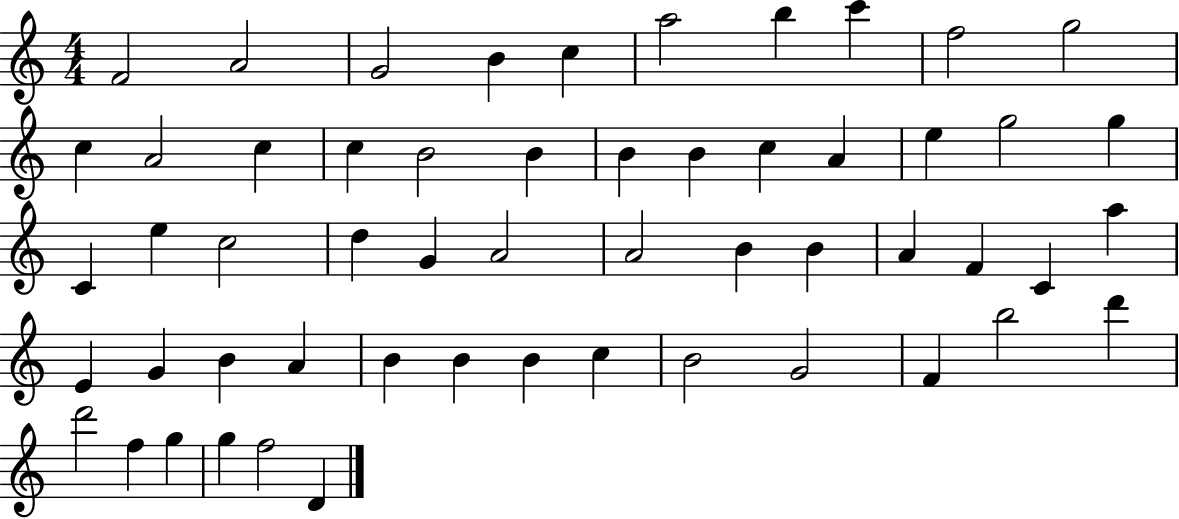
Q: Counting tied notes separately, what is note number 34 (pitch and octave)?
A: F4